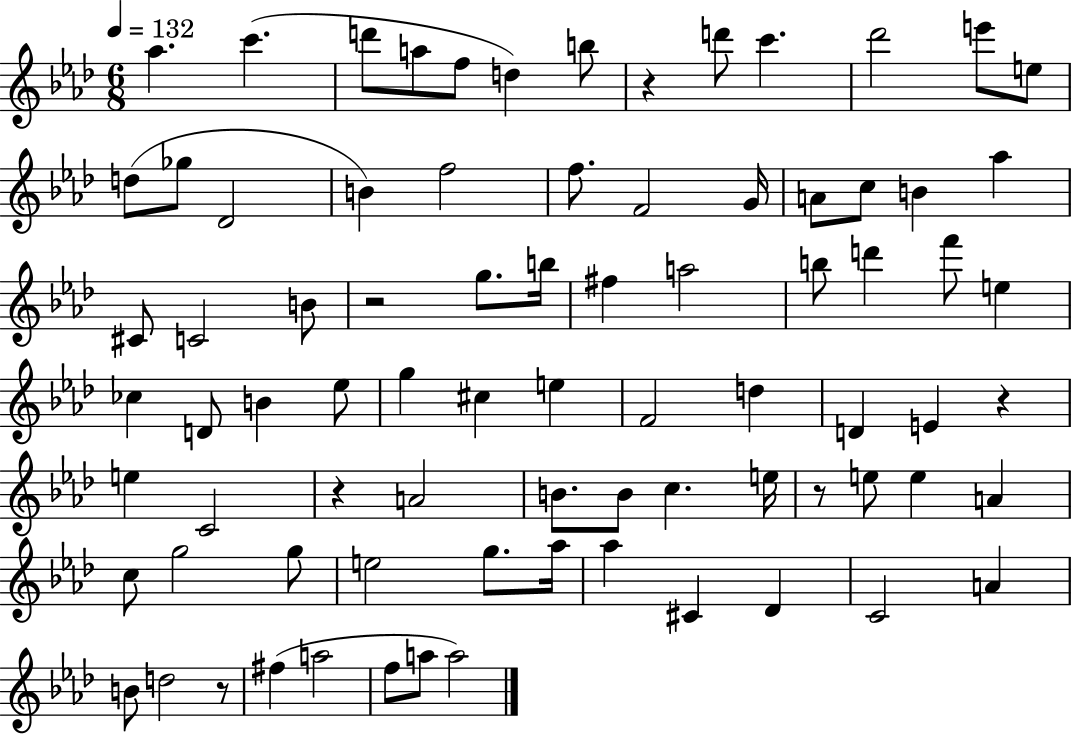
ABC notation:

X:1
T:
M:6/8
L:1/8
Q:1/4=132
K:Ab
a3 (c'3 | =d' =a f =d2) =b | z2 =d' c'3 | d'4 =e' =e |
(=d _g _D4 | =B2) f4 | f3/2 F4 G/2 | =A c =B2 _a2 |
^C =C4 =B | z4 g3/2 =b/2 | ^f2 =a4 | =b =d'2 f' =e2 |
_c2 =D =B2 e | g2 ^c2 =e2 | F4 =d2 | =D2 =E2 z2 |
=e2 C4 | z2 =A4 | =B3/2 =B c3 =e/2 | z =e =e2 =A2 |
c g4 g | =e4 g3/2 a/2 | a2 ^C2 D2 | C4 =A2 |
=B =d4 z | (^f2 =a4 | f =a =a4) |]